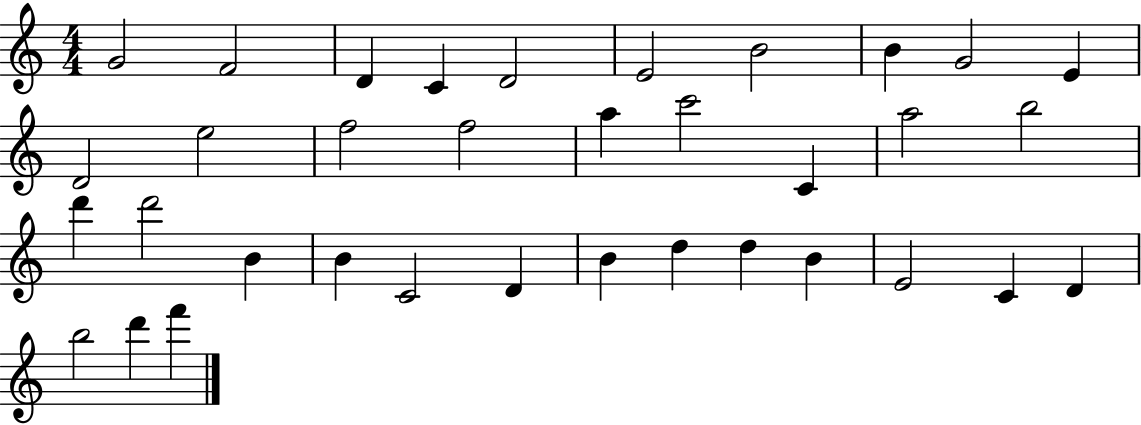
{
  \clef treble
  \numericTimeSignature
  \time 4/4
  \key c \major
  g'2 f'2 | d'4 c'4 d'2 | e'2 b'2 | b'4 g'2 e'4 | \break d'2 e''2 | f''2 f''2 | a''4 c'''2 c'4 | a''2 b''2 | \break d'''4 d'''2 b'4 | b'4 c'2 d'4 | b'4 d''4 d''4 b'4 | e'2 c'4 d'4 | \break b''2 d'''4 f'''4 | \bar "|."
}